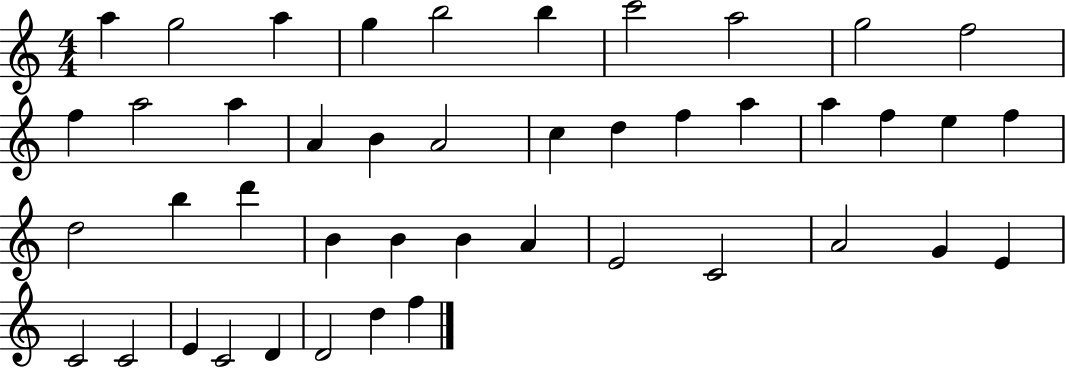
{
  \clef treble
  \numericTimeSignature
  \time 4/4
  \key c \major
  a''4 g''2 a''4 | g''4 b''2 b''4 | c'''2 a''2 | g''2 f''2 | \break f''4 a''2 a''4 | a'4 b'4 a'2 | c''4 d''4 f''4 a''4 | a''4 f''4 e''4 f''4 | \break d''2 b''4 d'''4 | b'4 b'4 b'4 a'4 | e'2 c'2 | a'2 g'4 e'4 | \break c'2 c'2 | e'4 c'2 d'4 | d'2 d''4 f''4 | \bar "|."
}